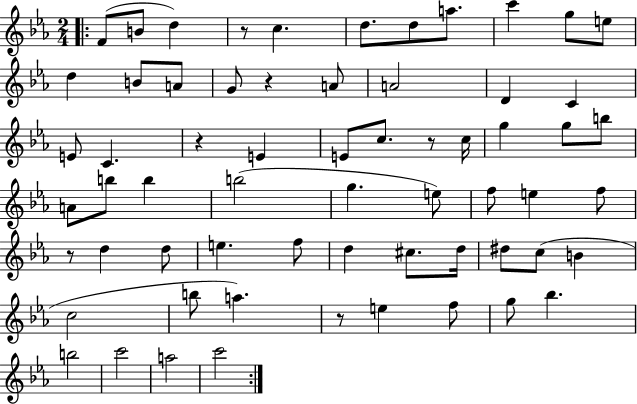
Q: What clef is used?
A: treble